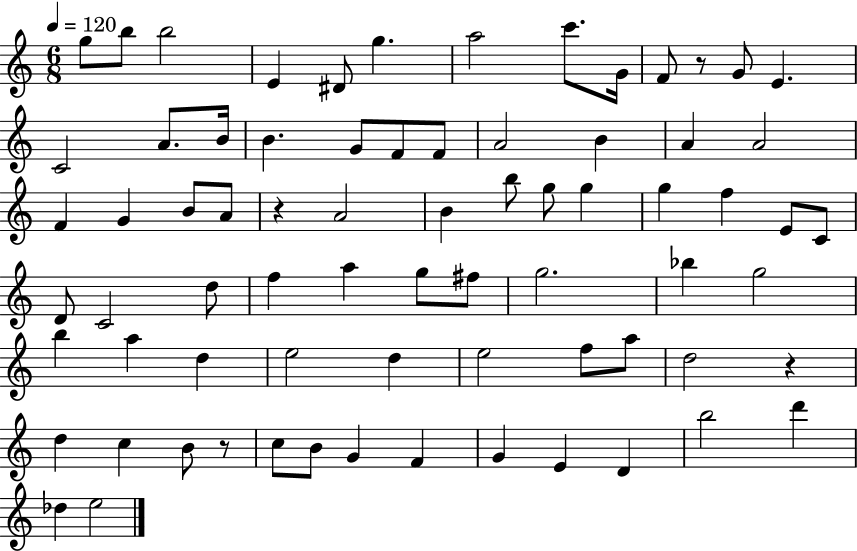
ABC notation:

X:1
T:
M:6/8
L:1/8
Q:1/4=120
K:C
g b b4 | E2 ^D g3 | a4 c'3/2 G/2 | F z G E3 |
C4 A3/2 B/2 | B3 G F F | A4 B2 | A2 A4 |
F2 G2 B A | z2 A4 | B2 b g g2 | g2 f2 E C |
D C4 d | f2 a2 g ^f | g6 | _b2 g4 |
b2 a2 d2 | e4 d2 | e4 f a | d4 z2 |
d2 c2 B z | c B G2 F2 | G2 E2 D2 | b4 d'2 |
_d2 e4 |]